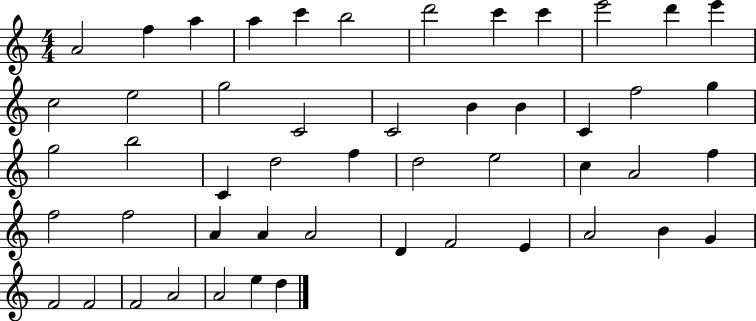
X:1
T:
M:4/4
L:1/8
K:C
A4 f2 a2 | a2 c'2 b4 | d'4 c'2 c'2 | e'4 d'2 e'2 |
c4 e4 | g4 C4 | C4 B2 B2 | C2 f4 g2 |
g4 b4 | C2 d4 f2 | d4 e4 | c2 A4 f2 |
f4 f4 | A2 A2 A4 | D2 F4 E2 | A4 B2 G2 |
F4 F4 | F4 A4 | A4 e2 d2 |]